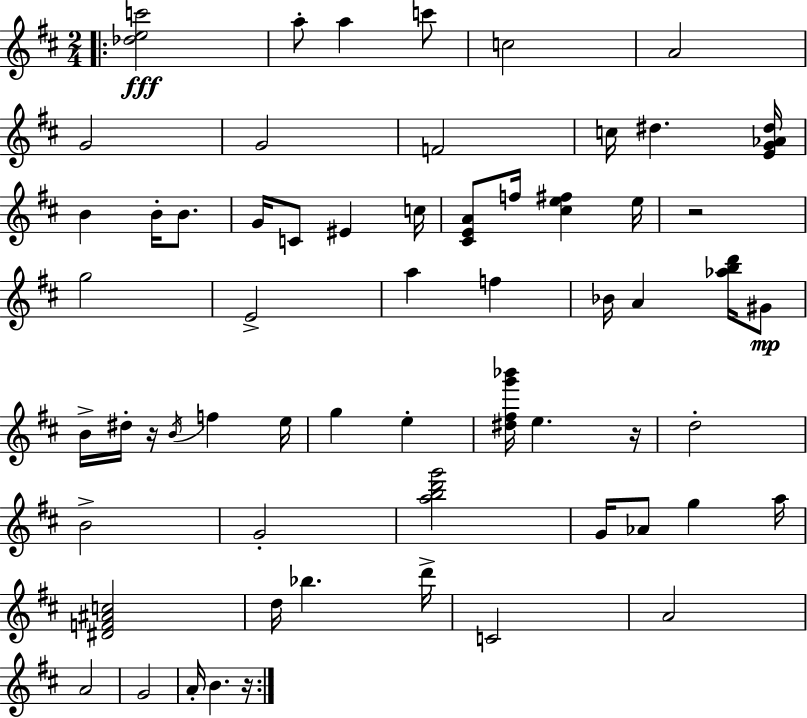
{
  \clef treble
  \numericTimeSignature
  \time 2/4
  \key d \major
  \repeat volta 2 { \bar ".|:" <des'' e'' c'''>2\fff | a''8-. a''4 c'''8 | c''2 | a'2 | \break g'2 | g'2 | f'2 | c''16 dis''4. <e' g' aes' dis''>16 | \break b'4 b'16-. b'8. | g'16 c'8 eis'4 c''16 | <cis' e' a'>8 f''16 <cis'' e'' fis''>4 e''16 | r2 | \break g''2 | e'2-> | a''4 f''4 | bes'16 a'4 <aes'' b'' d'''>16 gis'8\mp | \break b'16-> dis''16-. r16 \acciaccatura { b'16 } f''4 e''16 | g''4 e''4-. | <dis'' fis'' g''' bes'''>16 e''4. r16 | d''2-. | \break b'2-> | g'2-. | <a'' b'' d''' g'''>2 | g'16 aes'8 g''4 a''16 | \break <dis' f' ais' c''>2 | d''16 bes''4. d'''16-> | c'2 | a'2 | \break a'2 | g'2 | a'16-. b'4. r16 | }
}